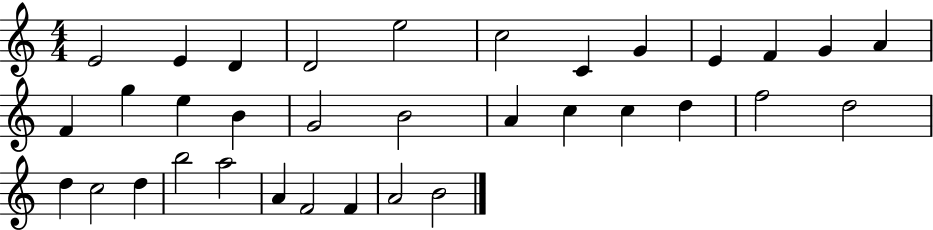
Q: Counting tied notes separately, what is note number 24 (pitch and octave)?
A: D5